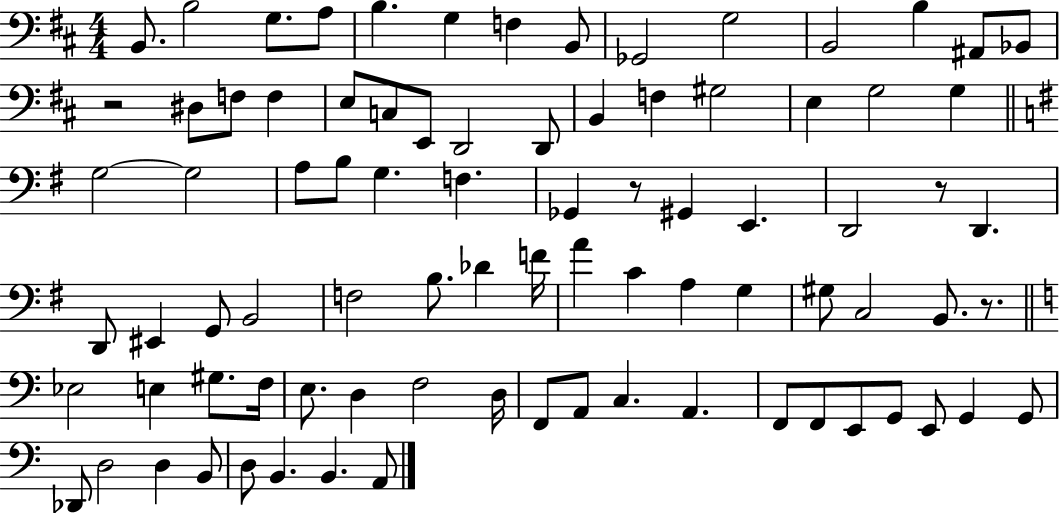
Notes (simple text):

B2/e. B3/h G3/e. A3/e B3/q. G3/q F3/q B2/e Gb2/h G3/h B2/h B3/q A#2/e Bb2/e R/h D#3/e F3/e F3/q E3/e C3/e E2/e D2/h D2/e B2/q F3/q G#3/h E3/q G3/h G3/q G3/h G3/h A3/e B3/e G3/q. F3/q. Gb2/q R/e G#2/q E2/q. D2/h R/e D2/q. D2/e E#2/q G2/e B2/h F3/h B3/e. Db4/q F4/s A4/q C4/q A3/q G3/q G#3/e C3/h B2/e. R/e. Eb3/h E3/q G#3/e. F3/s E3/e. D3/q F3/h D3/s F2/e A2/e C3/q. A2/q. F2/e F2/e E2/e G2/e E2/e G2/q G2/e Db2/e D3/h D3/q B2/e D3/e B2/q. B2/q. A2/e